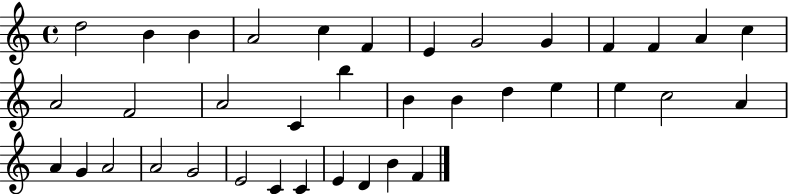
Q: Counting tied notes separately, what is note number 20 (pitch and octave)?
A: B4